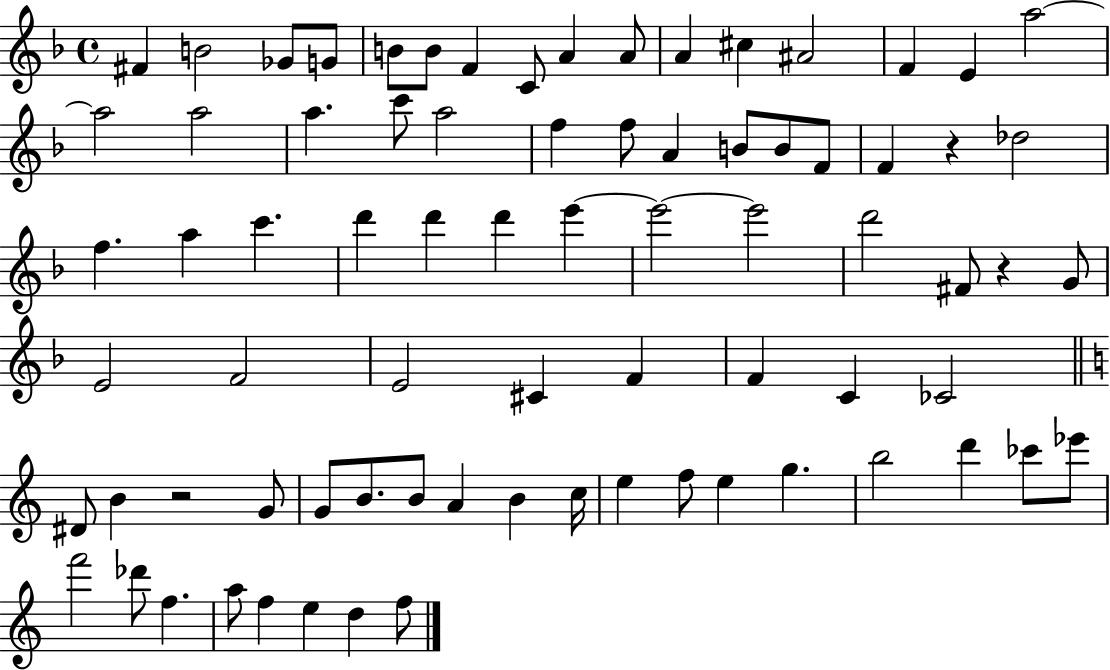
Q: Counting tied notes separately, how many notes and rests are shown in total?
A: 77